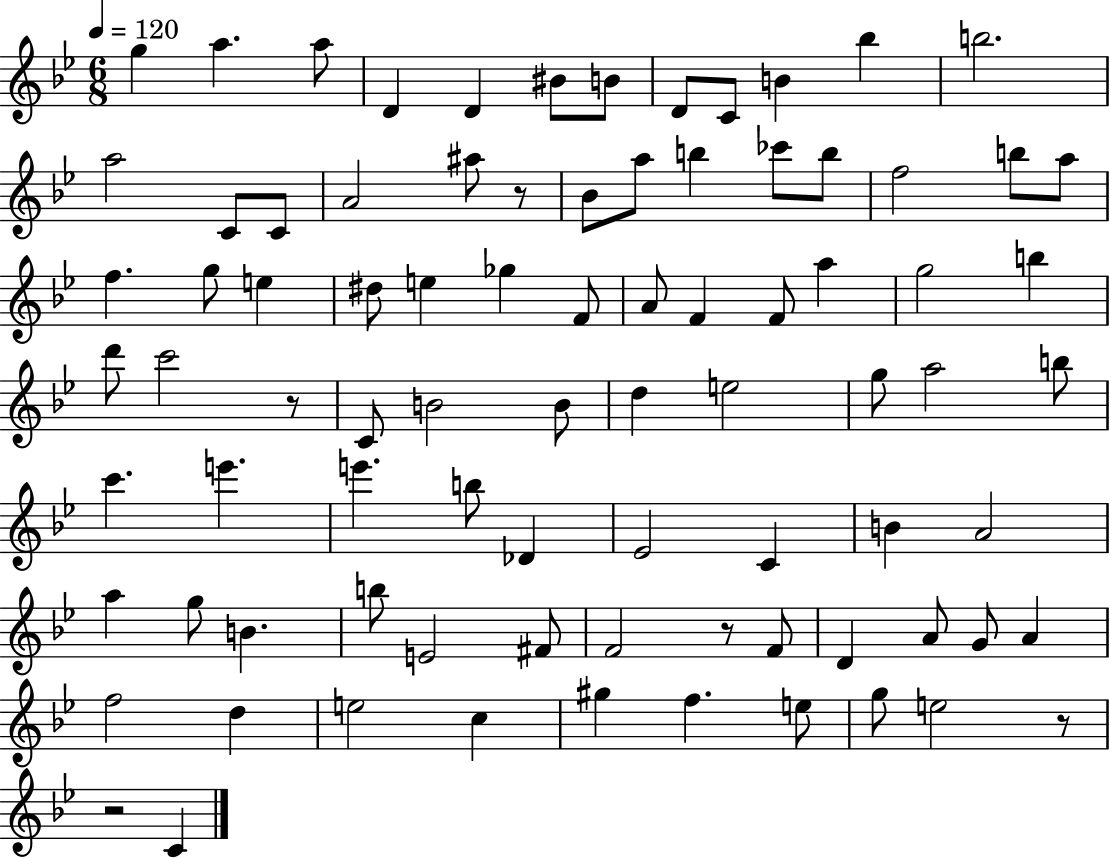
{
  \clef treble
  \numericTimeSignature
  \time 6/8
  \key bes \major
  \tempo 4 = 120
  g''4 a''4. a''8 | d'4 d'4 bis'8 b'8 | d'8 c'8 b'4 bes''4 | b''2. | \break a''2 c'8 c'8 | a'2 ais''8 r8 | bes'8 a''8 b''4 ces'''8 b''8 | f''2 b''8 a''8 | \break f''4. g''8 e''4 | dis''8 e''4 ges''4 f'8 | a'8 f'4 f'8 a''4 | g''2 b''4 | \break d'''8 c'''2 r8 | c'8 b'2 b'8 | d''4 e''2 | g''8 a''2 b''8 | \break c'''4. e'''4. | e'''4. b''8 des'4 | ees'2 c'4 | b'4 a'2 | \break a''4 g''8 b'4. | b''8 e'2 fis'8 | f'2 r8 f'8 | d'4 a'8 g'8 a'4 | \break f''2 d''4 | e''2 c''4 | gis''4 f''4. e''8 | g''8 e''2 r8 | \break r2 c'4 | \bar "|."
}